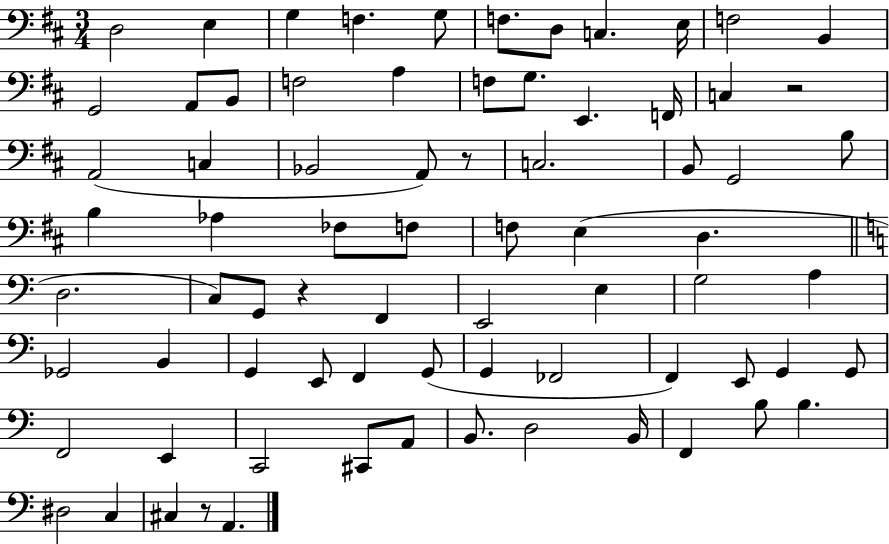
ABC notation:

X:1
T:
M:3/4
L:1/8
K:D clef=bass
D,4 E,2 | G,2 =F,3 G, | =F,3/2 D, =C,3 E,/2 | =F,4 B,,2 |
G,,4 A,, B,, | =F,4 A,2 | =F, G,3/2 E,,3 =F,,/2 | =C,2 z4 |
(A,,4 =C,2 | _B,,4 A,,) z | =C,6 | B,, G,,4 B, |
B,2 _A,2 _F, =F, | =F, (E,2 D,3 ||
K:C clef=bass
D,6 | C,) G,, z2 F,,2 | E,,4 E,2 | G,4 A,2 |
_G,,4 B,,2 | G,,2 E,, F,,2 (G,, | G,,2 _F,,4 | F,,2) E,, G,,2 G,, |
F,,4 E,,2 | C,,4 ^C,, A,, | B,,3/2 D,4 B,,/2 | F,,2 B, B,3 |
^D,4 C,2 | ^C,2 z A,,3 |]